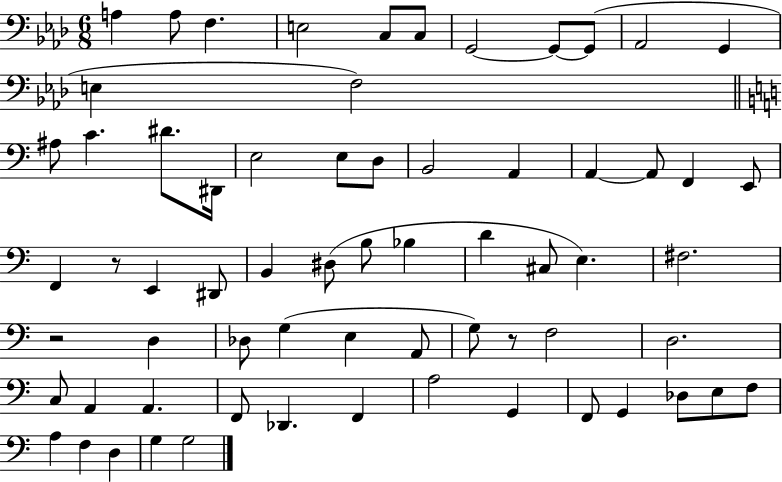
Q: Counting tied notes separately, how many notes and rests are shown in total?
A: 66